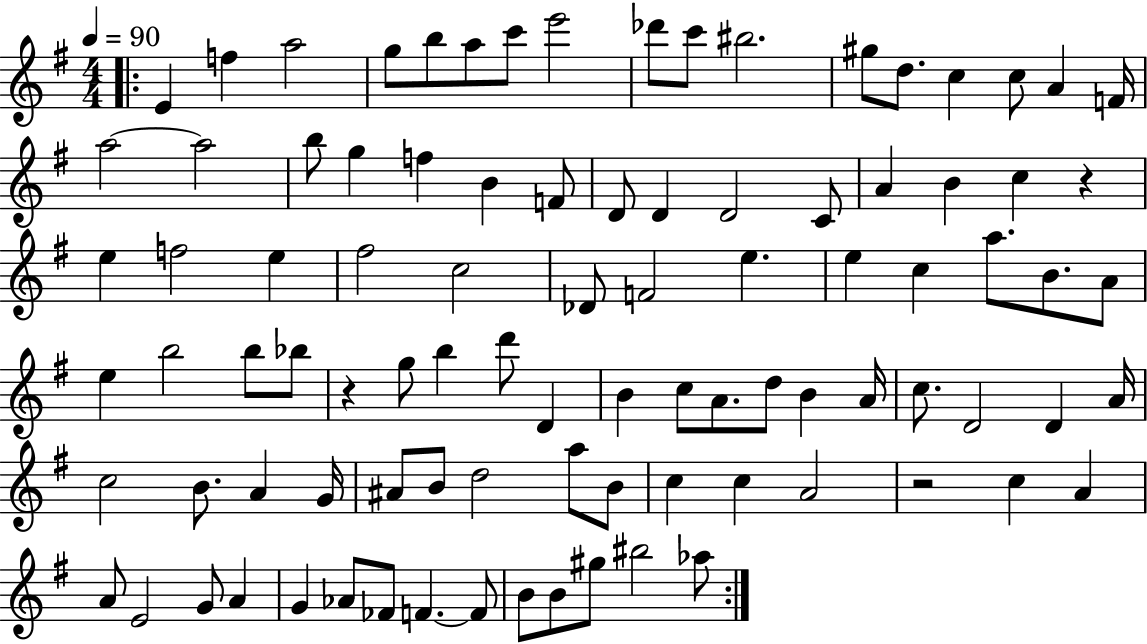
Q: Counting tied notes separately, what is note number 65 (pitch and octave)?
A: A4